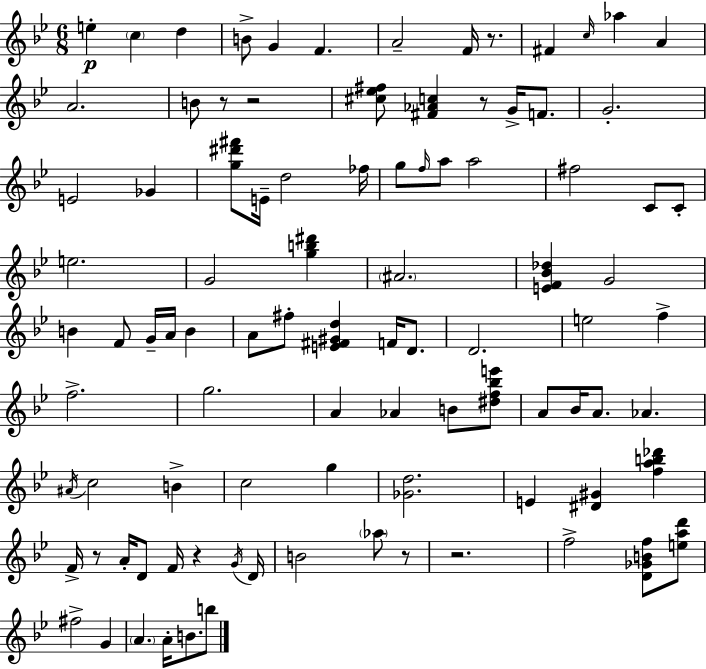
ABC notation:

X:1
T:
M:6/8
L:1/8
K:Bb
!p!.=e2 c2 d2 | !accent!=B G2 F3 | !tenuto!A4 F/2 z3/2 | ^F2 {c/2} _a2 =A2 |
A6 | =B z z4 | [^ce^f] [^F_A=c]2 z !accent!G/2 =F3/2 | .G6 |
=E4 _G2 | [g^d'^f'] !tenuto!=E/2 =d4 _f/2 | g {f/2} a a4 | ^f4 C .C |
=e6 | G4 [g=b^d']2 | ^A6 | [=EFB_d]2 G4 |
=B2 F !tenuto!G/2 A/2 =B2 | A .^f [=E^F^Gd]2 =F/2 D3/2 | D6 | =e4 !accent!f2 |
!accent!f6 | g6 | A2 _A2 =B [^df_b=e'] | A B/2 A3/2 _A3 |
{/^A/2} c4 !accent!=B2 | c4 g2 | [_Gd]6 | =E2 [^D^G]2 [fa=b_d']2 |
!accent!F/2 z .A/2 D F/2 z2 {/G/2} D/2 | =B4 _a z | z6 | !accent!f4 [D_G=Bf] [=ead'] |
!accent!^f4 G2 | A3 .A/2 =B3/2 =b |]